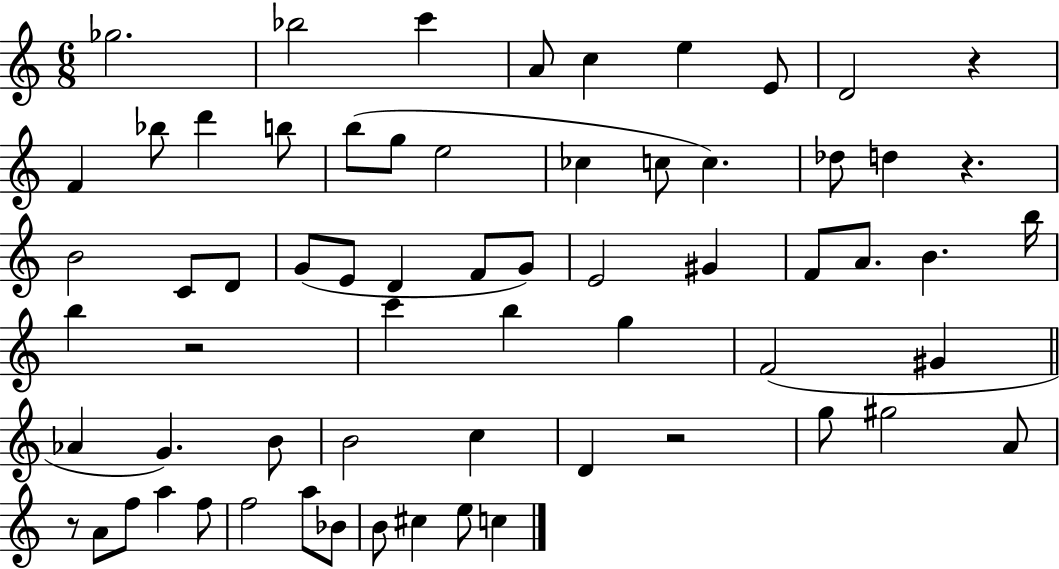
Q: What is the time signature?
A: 6/8